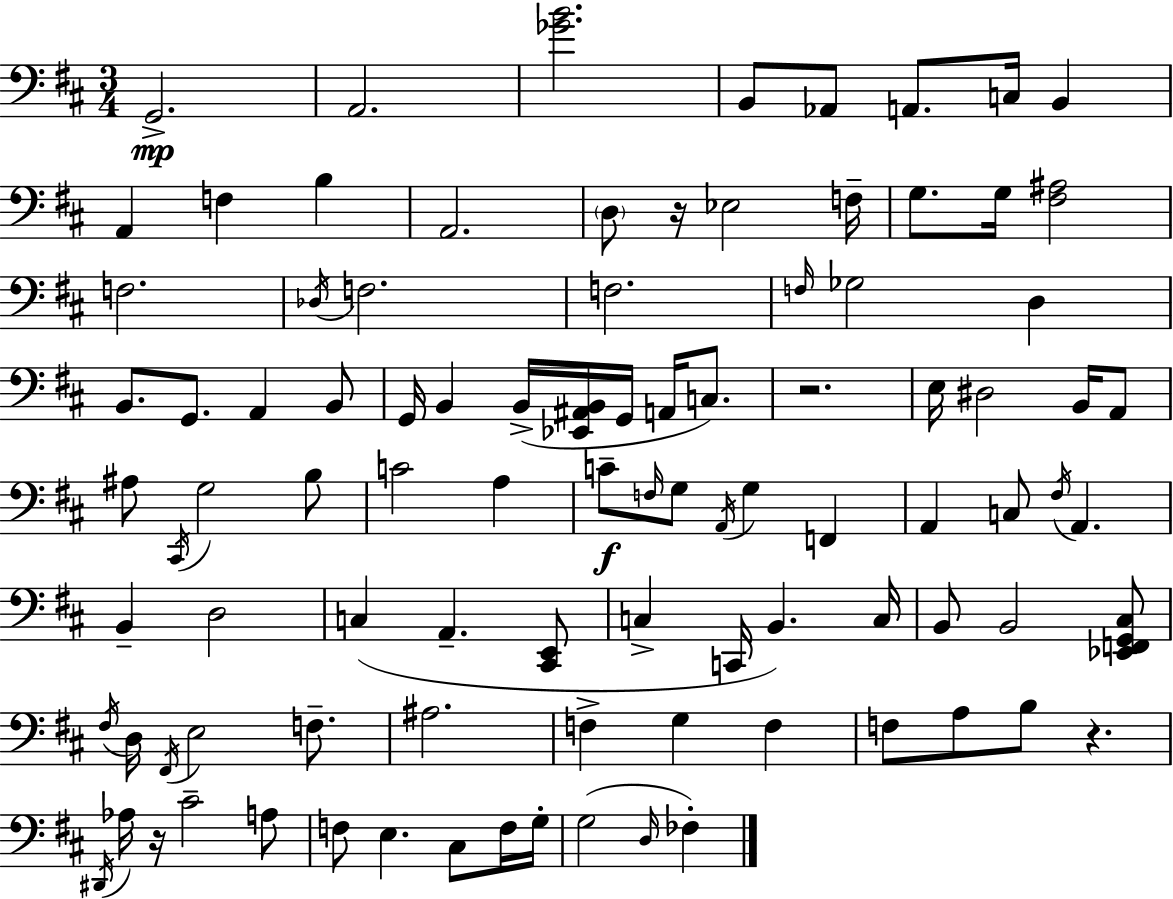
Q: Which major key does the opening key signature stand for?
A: D major